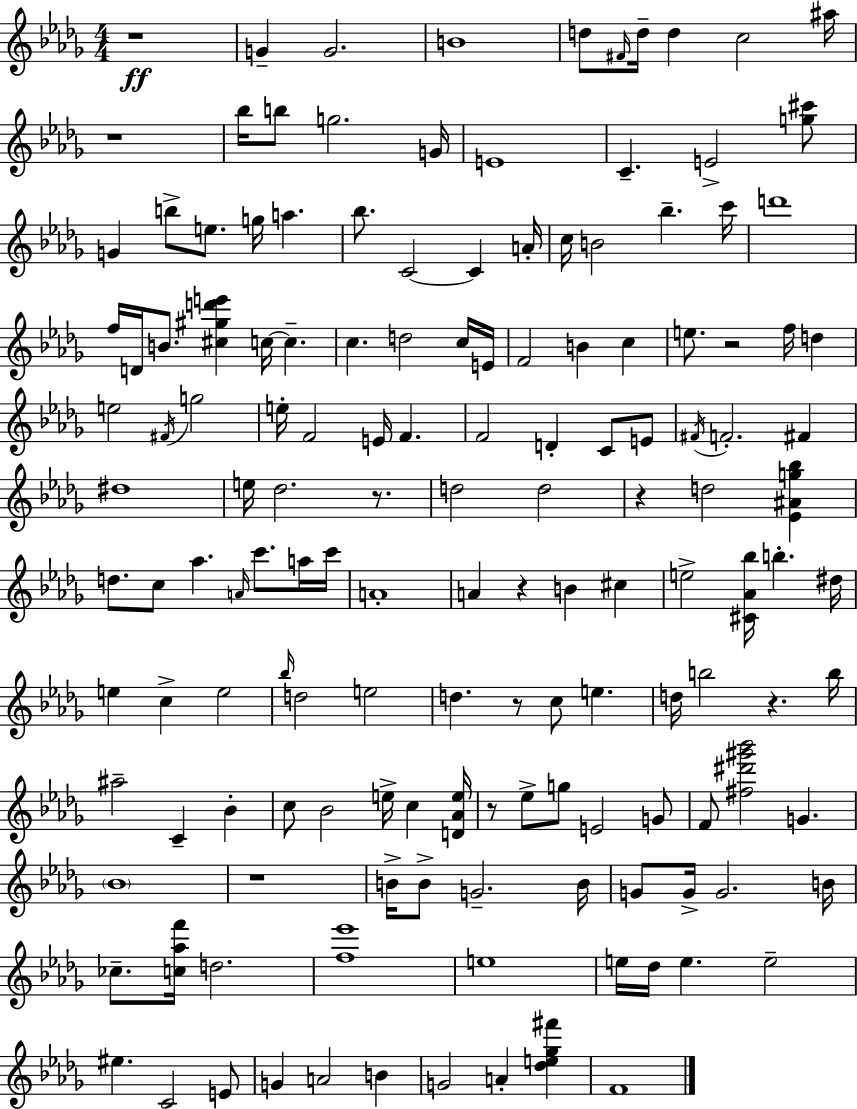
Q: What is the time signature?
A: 4/4